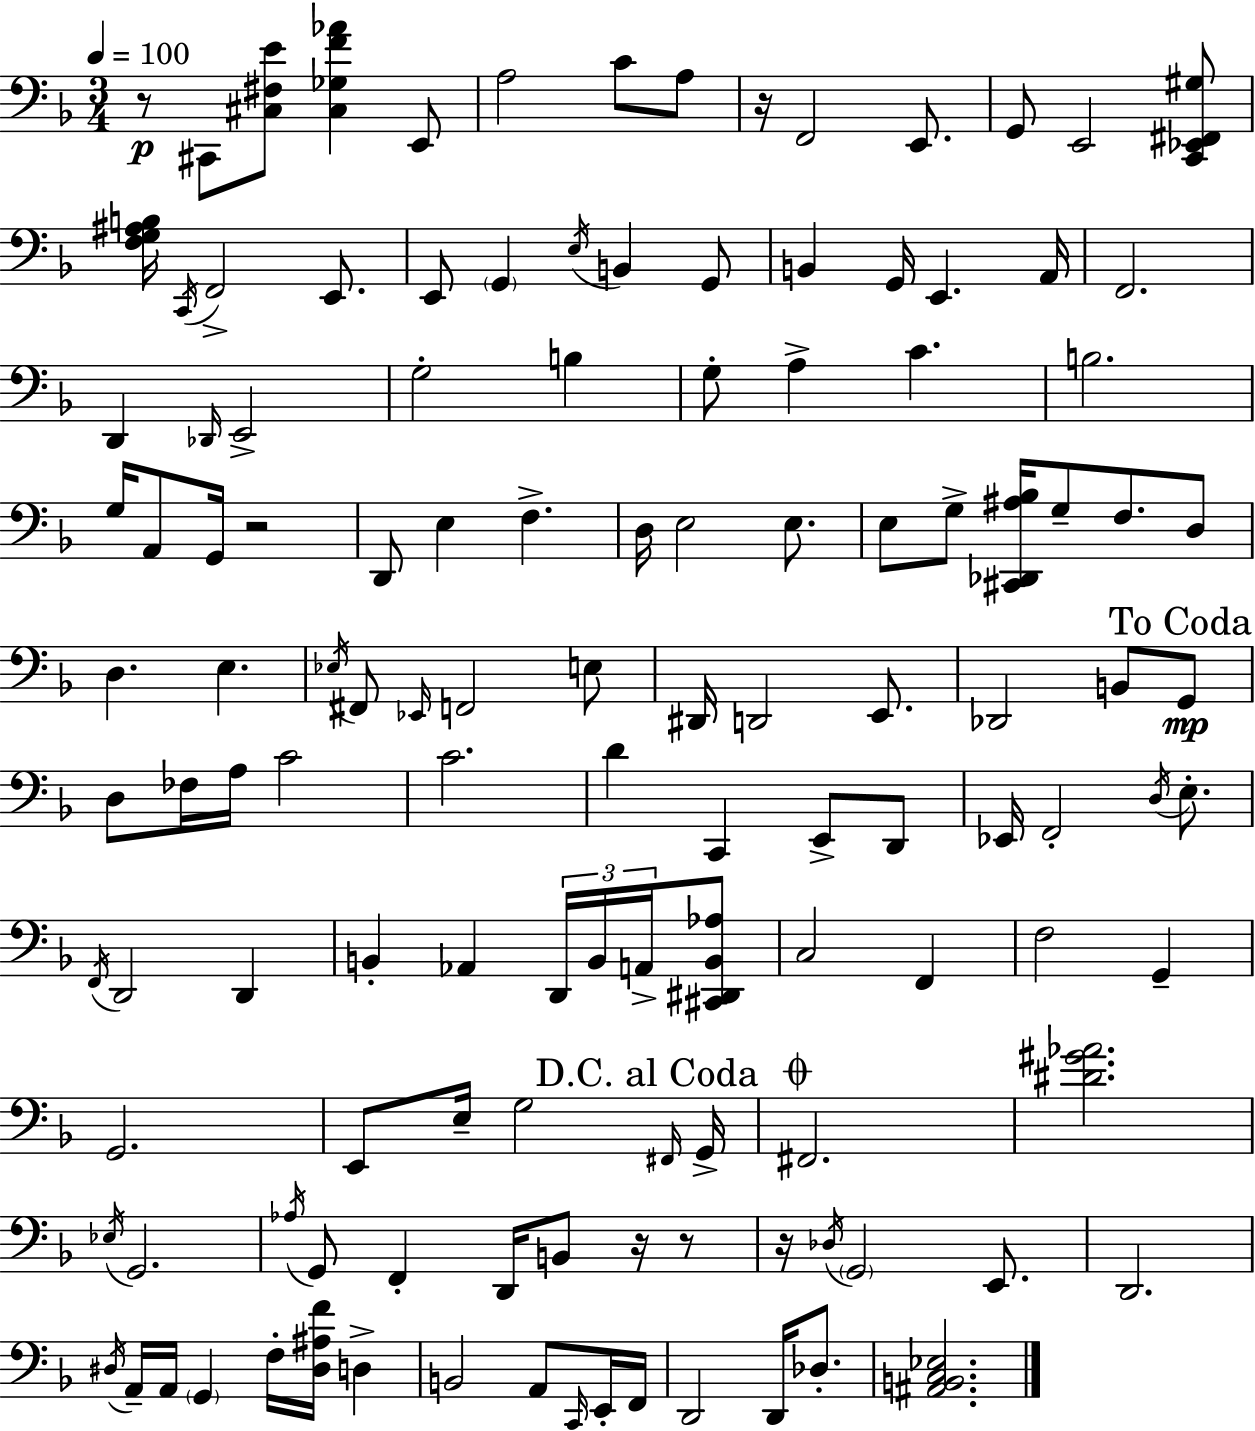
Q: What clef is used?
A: bass